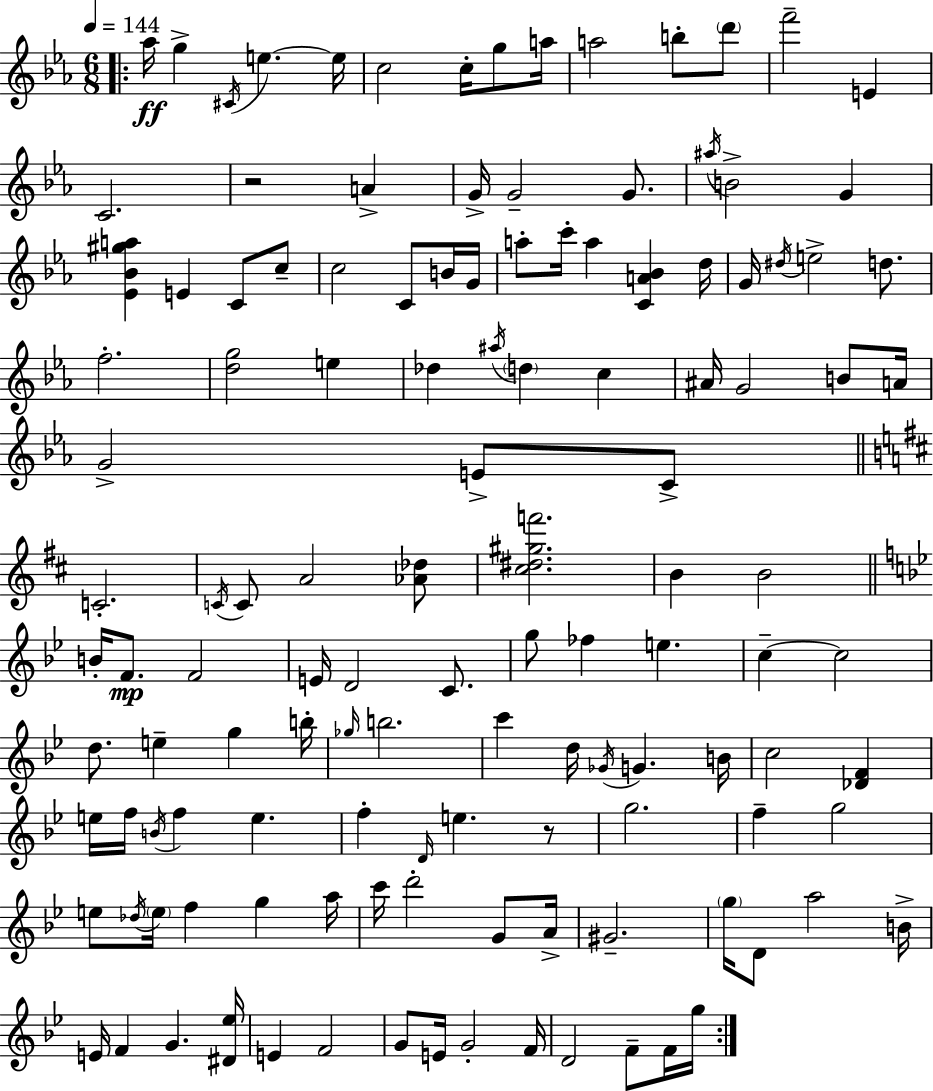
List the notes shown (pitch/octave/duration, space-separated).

Ab5/s G5/q {C#4/s} E5/q. E5/s C5/h C5/s G5/e A5/s A5/h B5/e D6/e F6/h E4/q C4/h. R/h A4/q G4/s G4/h G4/e. {A#5/s} B4/h G4/q [Eb4,Bb4,G#5,A5]/q E4/q C4/e C5/e C5/h C4/e B4/s G4/s A5/e C6/s A5/q [C4,A4,Bb4]/q D5/s G4/s {D#5/s} E5/h D5/e. F5/h. [D5,G5]/h E5/q Db5/q {A#5/s} D5/q C5/q A#4/s G4/h B4/e A4/s G4/h E4/e C4/e C4/h. {C4/s} C4/e A4/h [Ab4,Db5]/e [C#5,D#5,G#5,F6]/h. B4/q B4/h B4/s F4/e. F4/h E4/s D4/h C4/e. G5/e Fb5/q E5/q. C5/q C5/h D5/e. E5/q G5/q B5/s {Gb5/s} B5/h. C6/q D5/s {Gb4/s} G4/q. B4/s C5/h [Db4,F4]/q E5/s F5/s {B4/s} F5/q E5/q. F5/q {D4/s} E5/q. R/e G5/h. F5/q G5/h E5/e {Db5/s} E5/s F5/q G5/q A5/s C6/s D6/h G4/e A4/s G#4/h. G5/s D4/e A5/h B4/s E4/s F4/q G4/q. [D#4,Eb5]/s E4/q F4/h G4/e E4/s G4/h F4/s D4/h F4/e F4/s G5/s